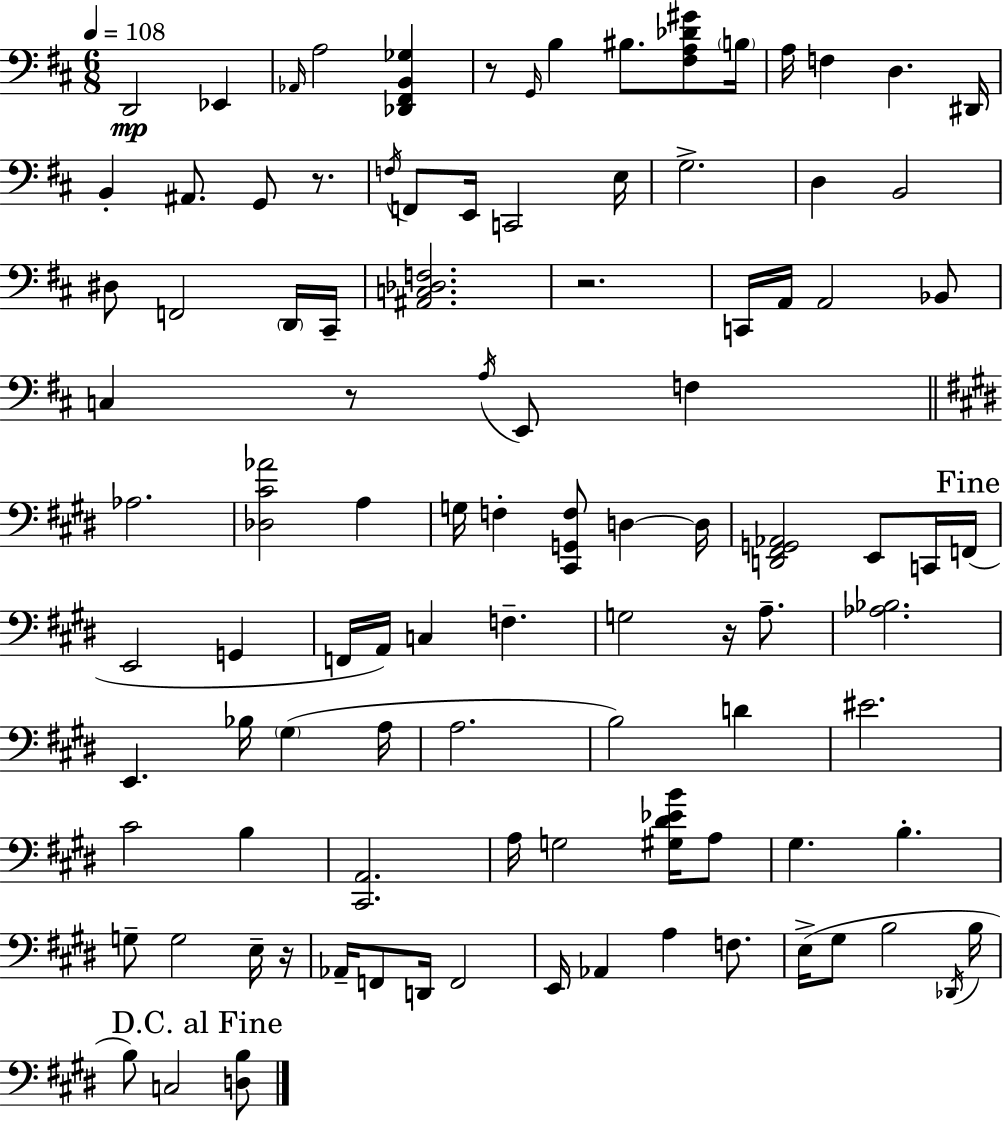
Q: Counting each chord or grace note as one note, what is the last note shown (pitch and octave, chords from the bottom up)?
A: [D3,B3]